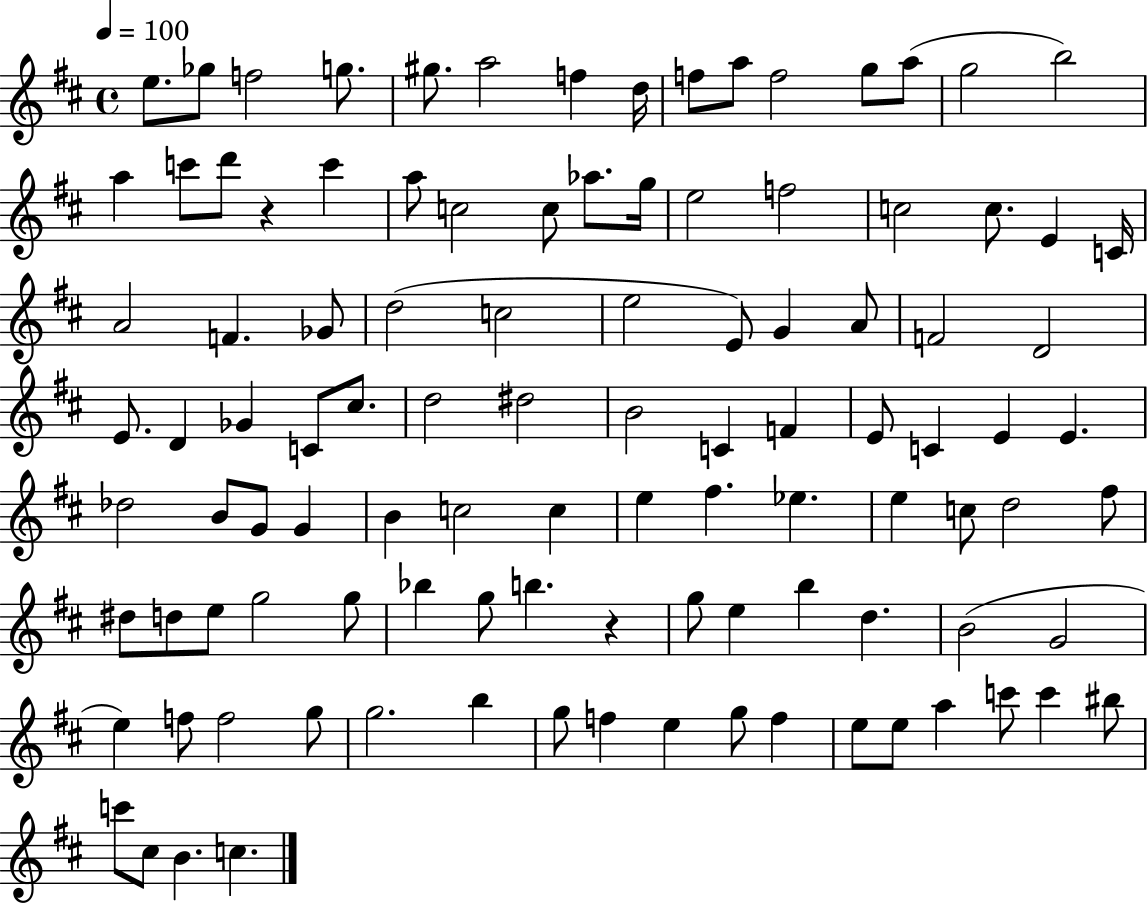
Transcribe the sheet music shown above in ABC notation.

X:1
T:
M:C
L:1/8
Q:1/4=100
K:D
e3/2 _g =f4 =g3/2 | ^g3/2 a4 =f2 d/2 | =f a =f4 g (a | g4 b4) |
a2 =c' d' z2 =c'2 | a =c4 =c _a3/2 g/2 | e4 =f4 | =c4 =c3/2 E2 =C/2 |
A4 =F3 _G | (d4 =c4 | e4 E) G2 A | =F4 D4 |
E3/2 D2 _G2 =C ^c3/2 | d4 ^d4 | B4 =C2 =F2 | E =C2 E2 E3 |
_d4 B G G2 | B2 =c4 =c2 | e2 f3 _e3 | e2 =c d4 f |
^d =d e g4 g | _b2 g =b3 z2 | g e2 b2 d3 | (B4 G4 |
e2) =f =f4 g | g6 b2 | g =f2 e2 g =f2 | e e a2 =c' =c'2 ^b |
=c' ^c B3 =c3 |]